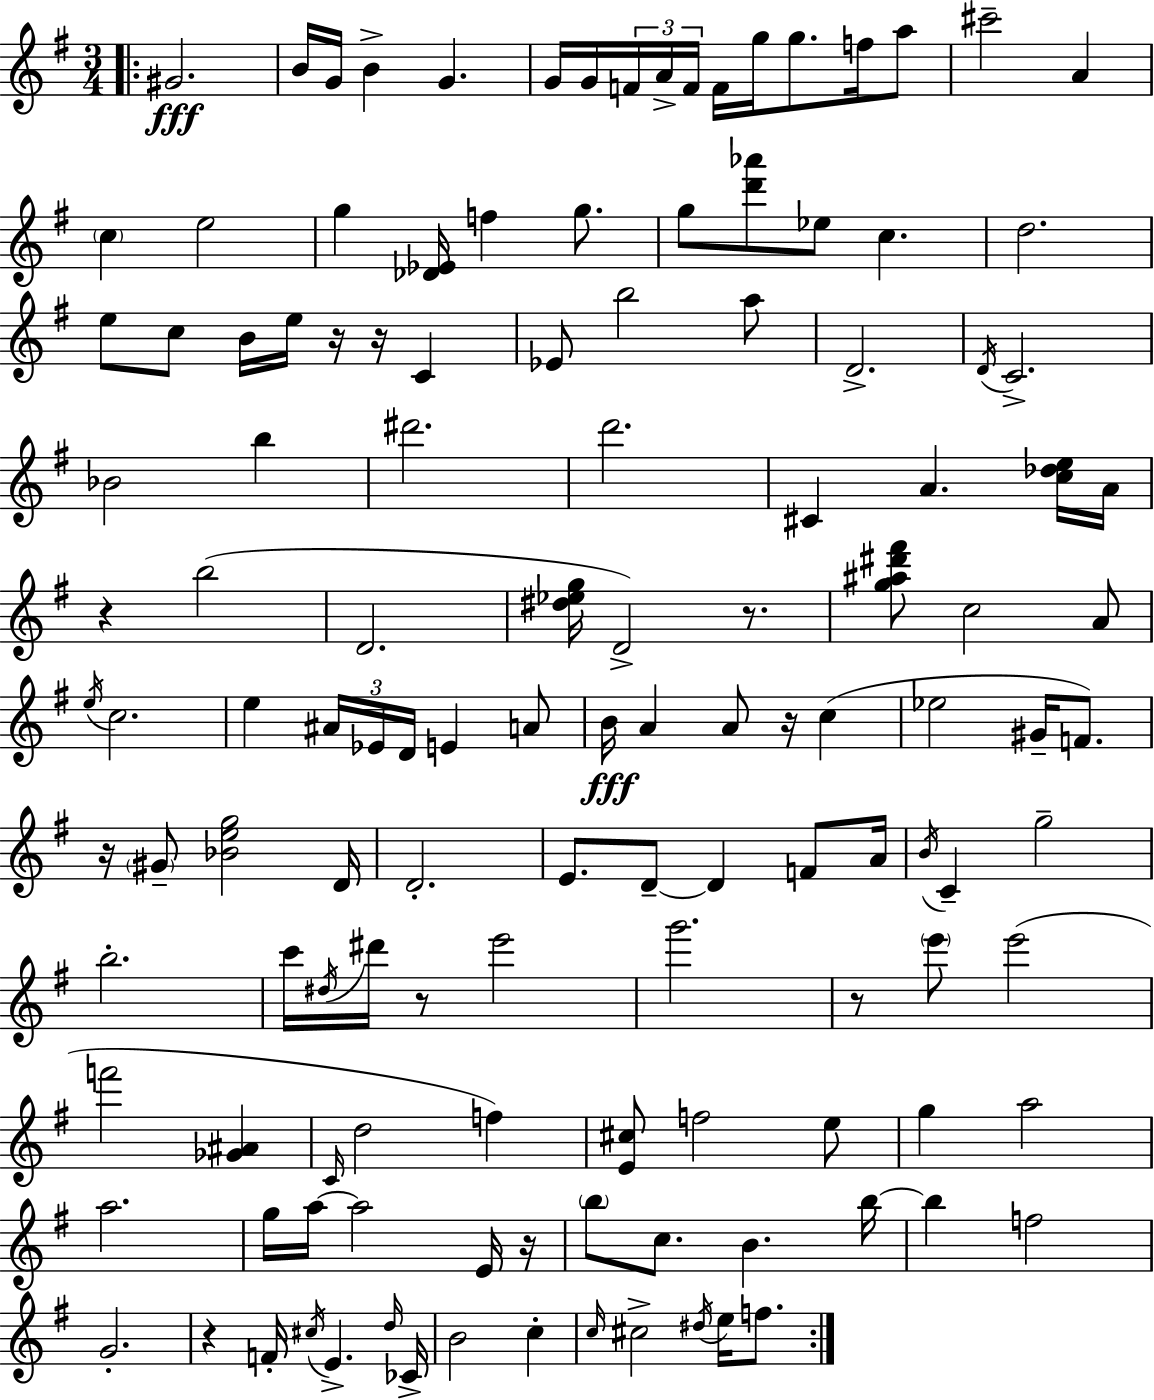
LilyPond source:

{
  \clef treble
  \numericTimeSignature
  \time 3/4
  \key e \minor
  \repeat volta 2 { \bar ".|:" gis'2.\fff | b'16 g'16 b'4-> g'4. | g'16 g'16 \tuplet 3/2 { f'16 a'16-> f'16 } f'16 g''16 g''8. f''16 a''8 | cis'''2-- a'4 | \break \parenthesize c''4 e''2 | g''4 <des' ees'>16 f''4 g''8. | g''8 <d''' aes'''>8 ees''8 c''4. | d''2. | \break e''8 c''8 b'16 e''16 r16 r16 c'4 | ees'8 b''2 a''8 | d'2.-> | \acciaccatura { d'16 } c'2.-> | \break bes'2 b''4 | dis'''2. | d'''2. | cis'4 a'4. <c'' des'' e''>16 a'16 | \break r4 b''2( | d'2. | <dis'' ees'' g''>16 d'2->) r8. | <g'' ais'' dis''' fis'''>8 c''2 a'8 | \break \acciaccatura { e''16 } c''2. | e''4 \tuplet 3/2 { ais'16 ees'16 d'16 } e'4 a'8 | b'16\fff a'4 a'8 r16 c''4( | ees''2 gis'16-- f'8.) | \break r16 \parenthesize gis'8-- <bes' e'' g''>2 d'16 | d'2.-. | e'8. d'8--~ d'4 f'8 a'16 | \acciaccatura { b'16 } c'4-- g''2-- | \break b''2.-. | c'''16 \acciaccatura { dis''16 } dis'''16 r8 e'''2 | g'''2. | r8 \parenthesize e'''8 e'''2( | \break f'''2 <ges' ais'>4 | \grace { c'16 } d''2 f''4) | <e' cis''>8 f''2 e''8 | g''4 a''2 | \break a''2. | g''16 a''16~ a''2 e'16 r16 | \parenthesize b''8 c''8. b'4. b''16~ | b''4 f''2 | \break g'2.-. | r4 f'16-. \acciaccatura { cis''16 } e'4.-> \grace { d''16 } ces'16-> | b'2 c''4-. | \grace { c''16 } cis''2-> \acciaccatura { dis''16 } e''16 f''8. | \break }
}